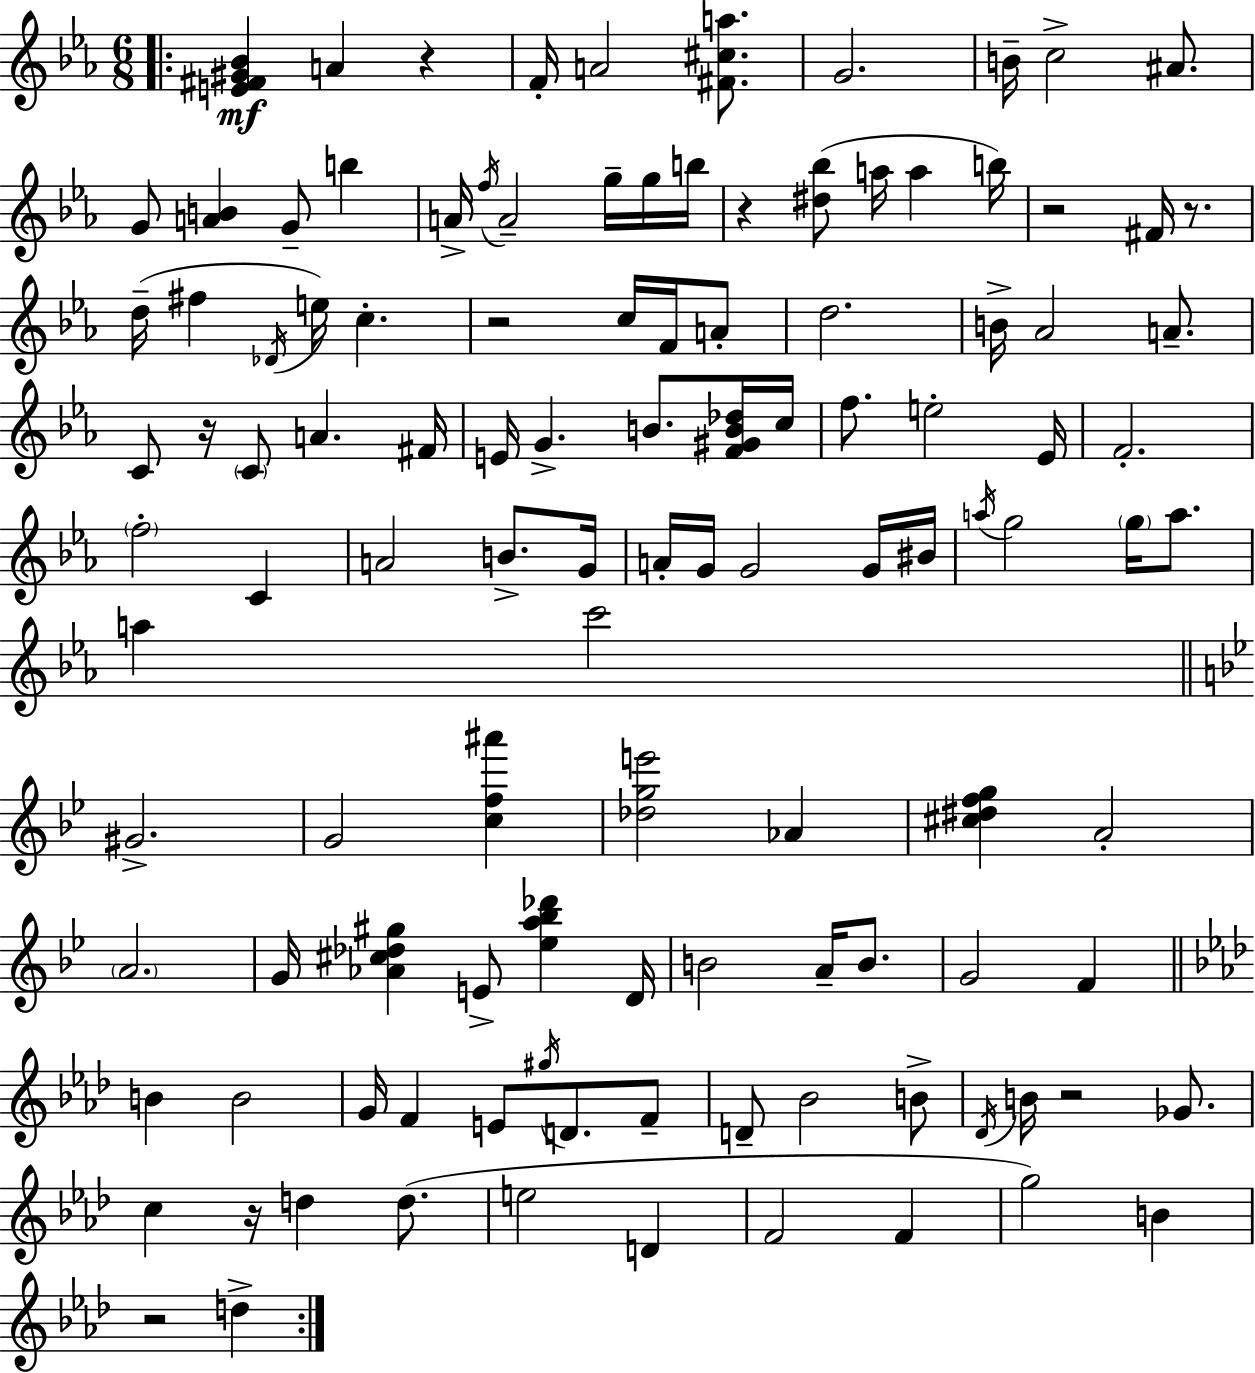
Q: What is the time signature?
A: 6/8